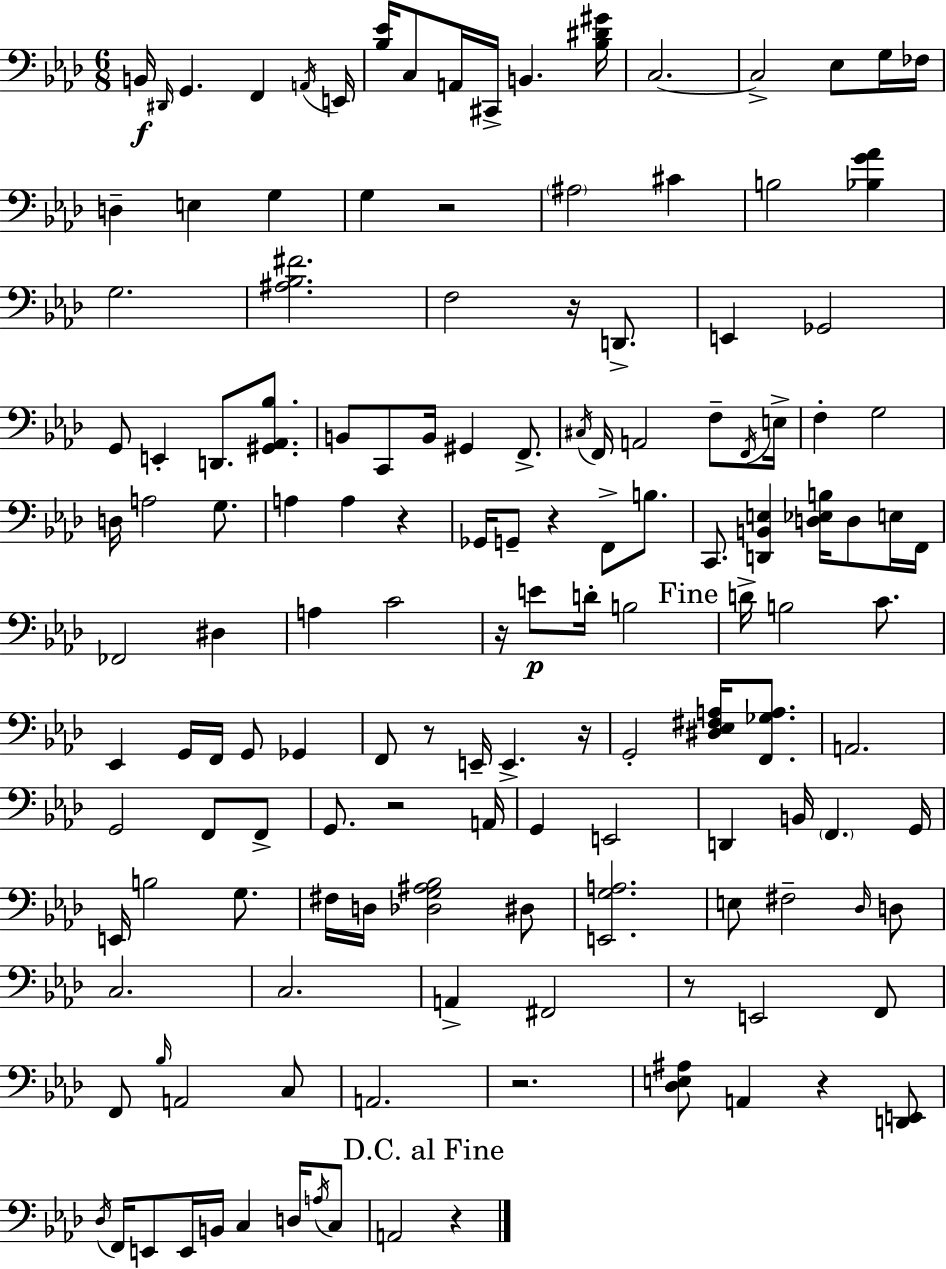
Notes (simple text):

B2/s {D#2/s} G2/q. F2/q {A2/s} E2/s [Bb3,Eb4]/s C3/e A2/s C#2/s B2/q. [Bb3,D#4,G#4]/s C3/h. C3/h Eb3/e G3/s Fb3/s D3/q E3/q G3/q G3/q R/h A#3/h C#4/q B3/h [Bb3,G4,Ab4]/q G3/h. [A#3,Bb3,F#4]/h. F3/h R/s D2/e. E2/q Gb2/h G2/e E2/q D2/e. [G#2,Ab2,Bb3]/e. B2/e C2/e B2/s G#2/q F2/e. {C#3/s} F2/s A2/h F3/e {F2/s} E3/s F3/q G3/h D3/s A3/h G3/e. A3/q A3/q R/q Gb2/s G2/e R/q F2/e B3/e. C2/e. [D2,B2,E3]/q [D3,Eb3,B3]/s D3/e E3/s F2/s Fb2/h D#3/q A3/q C4/h R/s E4/e D4/s B3/h D4/s B3/h C4/e. Eb2/q G2/s F2/s G2/e Gb2/q F2/e R/e E2/s E2/q. R/s G2/h [D#3,Eb3,F#3,A3]/s [F2,Gb3,A3]/e. A2/h. G2/h F2/e F2/e G2/e. R/h A2/s G2/q E2/h D2/q B2/s F2/q. G2/s E2/s B3/h G3/e. F#3/s D3/s [Db3,G3,A#3,Bb3]/h D#3/e [E2,G3,A3]/h. E3/e F#3/h {Db3/s} D3/e C3/h. C3/h. A2/q F#2/h R/e E2/h F2/e F2/e {Bb3/s} A2/h C3/e A2/h. R/h. [Db3,E3,A#3]/e A2/q R/q [D2,E2]/e {Db3/s} F2/s E2/e E2/s B2/s C3/q D3/s {A3/s} C3/e A2/h R/q